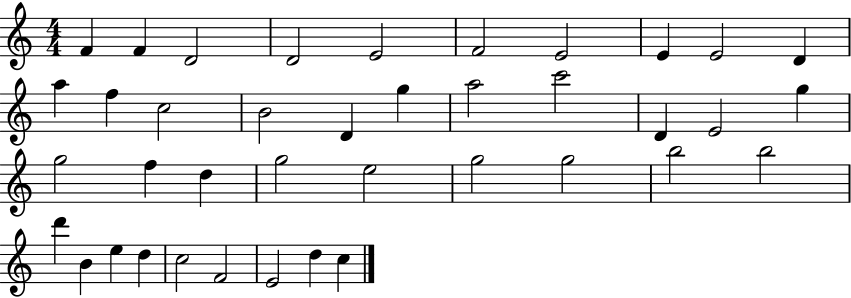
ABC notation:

X:1
T:
M:4/4
L:1/8
K:C
F2 F2 D4 | D4 E4 | F4 E4 | E2 E4 D2 |
a2 f2 c4 | B4 D2 g2 | a4 c'4 | D2 E4 g2 |
g4 f2 d2 | g4 e4 | g4 g4 | b4 b4 |
d'2 B2 e2 d2 | c4 F4 | E4 d2 c2 |]